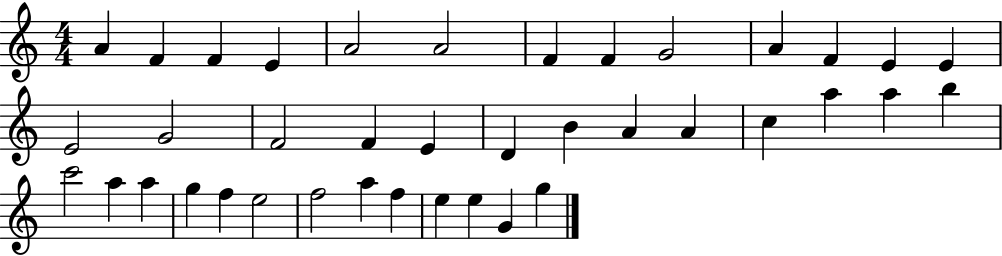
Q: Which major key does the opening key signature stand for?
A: C major